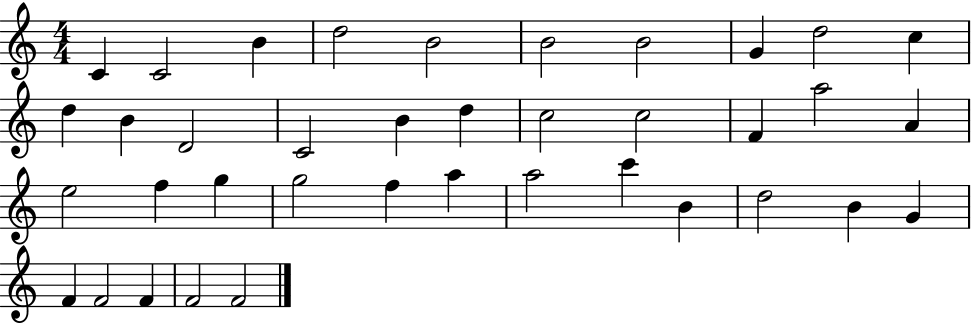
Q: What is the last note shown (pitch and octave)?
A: F4